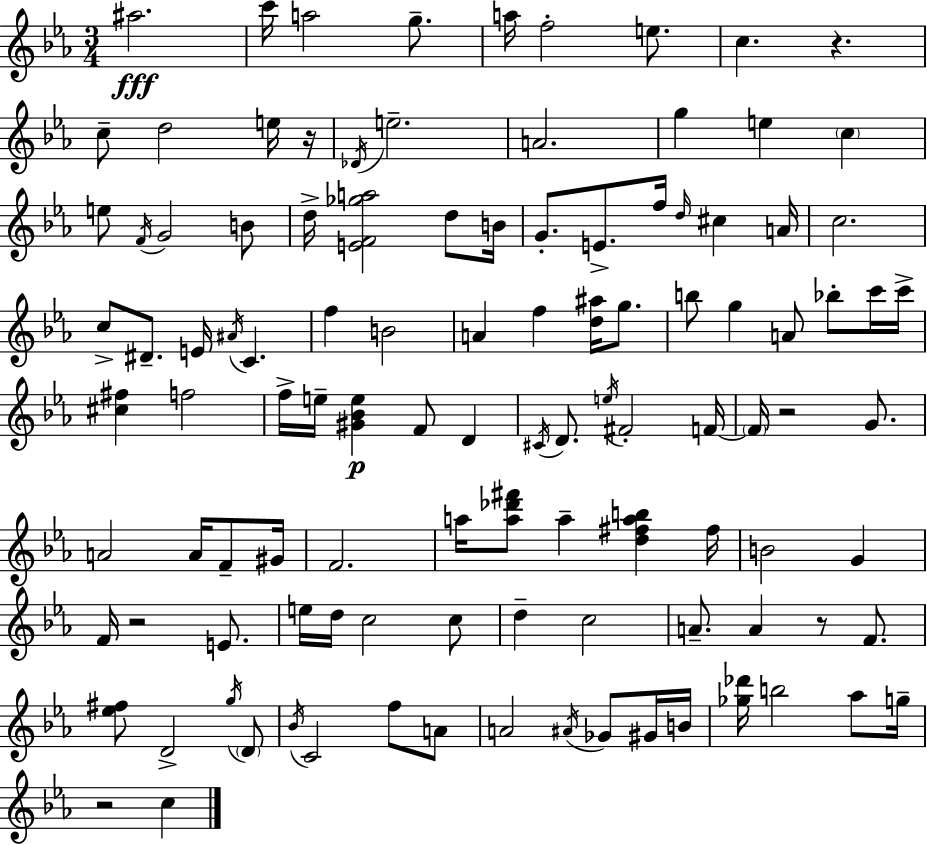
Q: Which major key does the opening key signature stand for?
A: Eb major